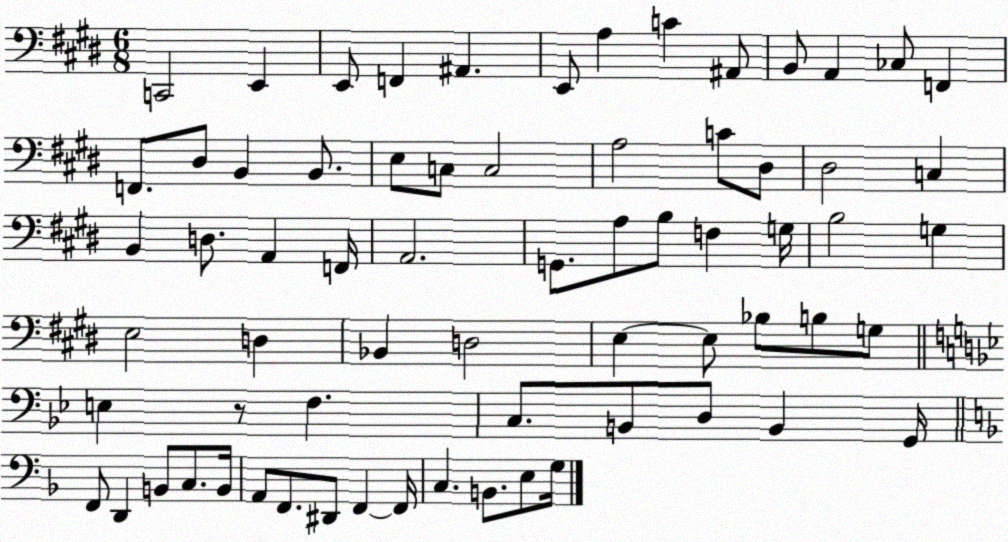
X:1
T:
M:6/8
L:1/8
K:E clef=bass
=C,,4 E,,2 | E,, =F,,2 ^A,,3 | E,, A,2 =C2 ^A,, | B,, A,,2 _C, =F,,2 |
=F,,3/2 D, B,,2 B,,3/2 | E, =C, =C,4 | A,4 =C D, | D,4 =C,2 |
B,,2 =D,3/2 A,,2 =F,,/2 | A,,6 | =G,,3/2 A, B, =F,2 =G,/2 | B,4 =G,2 |
E,4 =D,2 | _B,,2 =D,4 | E,2- E, _B, =B, =G, ||
K:Bb clef=bass
=E,2 z F,3 | C,3/2 =B,, D, =B,,2 G,,/2 ||
K:F clef=bass
F,, D,,2 =B,, C,3/2 =B,,/2 | A,, F,,3/2 ^D,, F,,2- F,,/2 | C,3 =B,,3/2 E, G,/2 |]